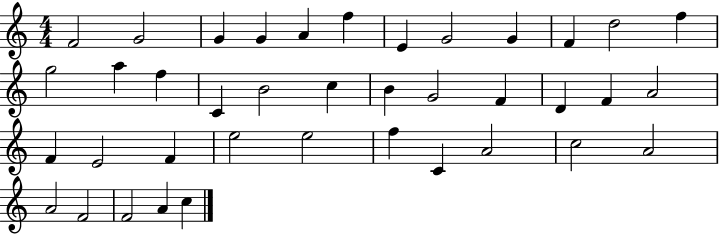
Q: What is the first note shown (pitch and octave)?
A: F4